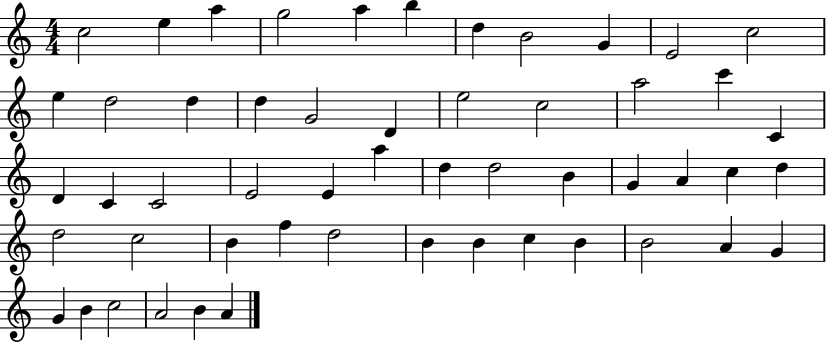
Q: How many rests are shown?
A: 0